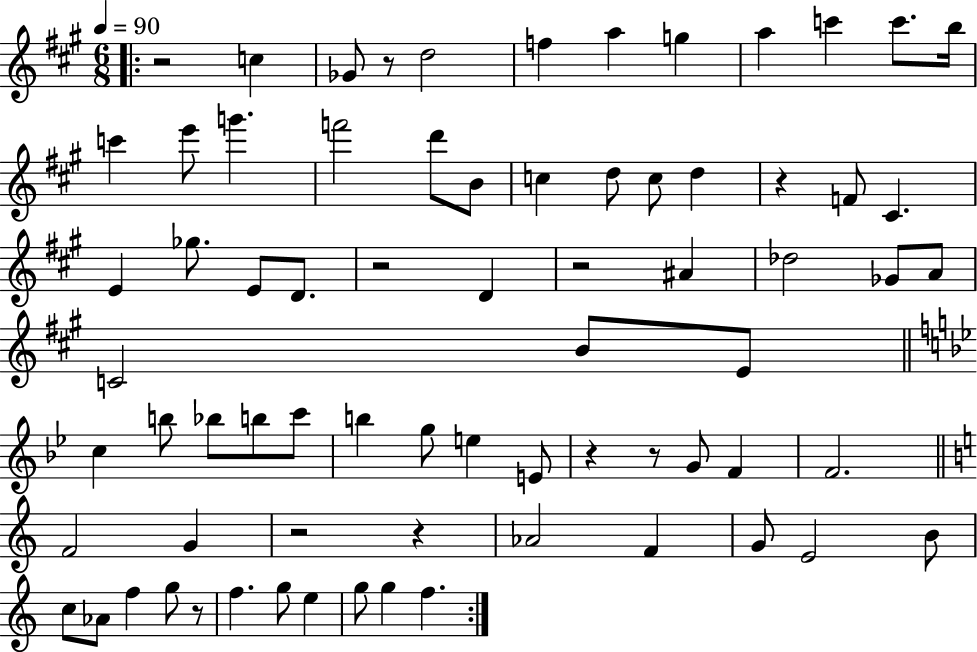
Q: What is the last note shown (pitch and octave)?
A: F5